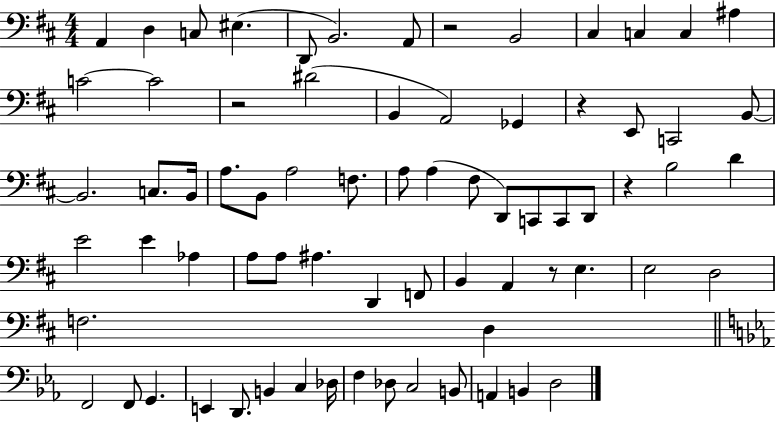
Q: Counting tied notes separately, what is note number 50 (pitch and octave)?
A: D3